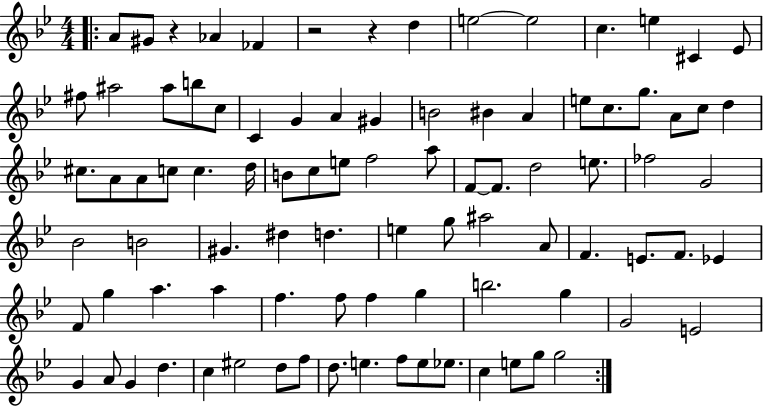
X:1
T:
M:4/4
L:1/8
K:Bb
|: A ^G z2 _A2 _F2 | z4 z2 d2 | =e4- =e4 | c3 =e2 ^C2 _E |
^f ^a4 ^a =b c | C2 G2 A2 ^G2 | =B4 ^B2 A2 | =e c3/2 g3/2 A c d2 |
^c3/2 A A =c =c3 d/2 | =B c =e f4 a | F- F3/2 d4 =e3/2 | _f4 G4 |
B4 =B4 | ^G3 ^d2 =d3 | =e2 g ^a4 =A | F3 =E3/2 F3/2 _E2 |
F g2 a3 a2 | f3 f f2 g2 | =b6 g2 | G4 =E4 |
G2 A G2 d3 | c2 ^e4 d f | d3/2 =e3 f =e _e3/2 | c2 =e g g4 :|